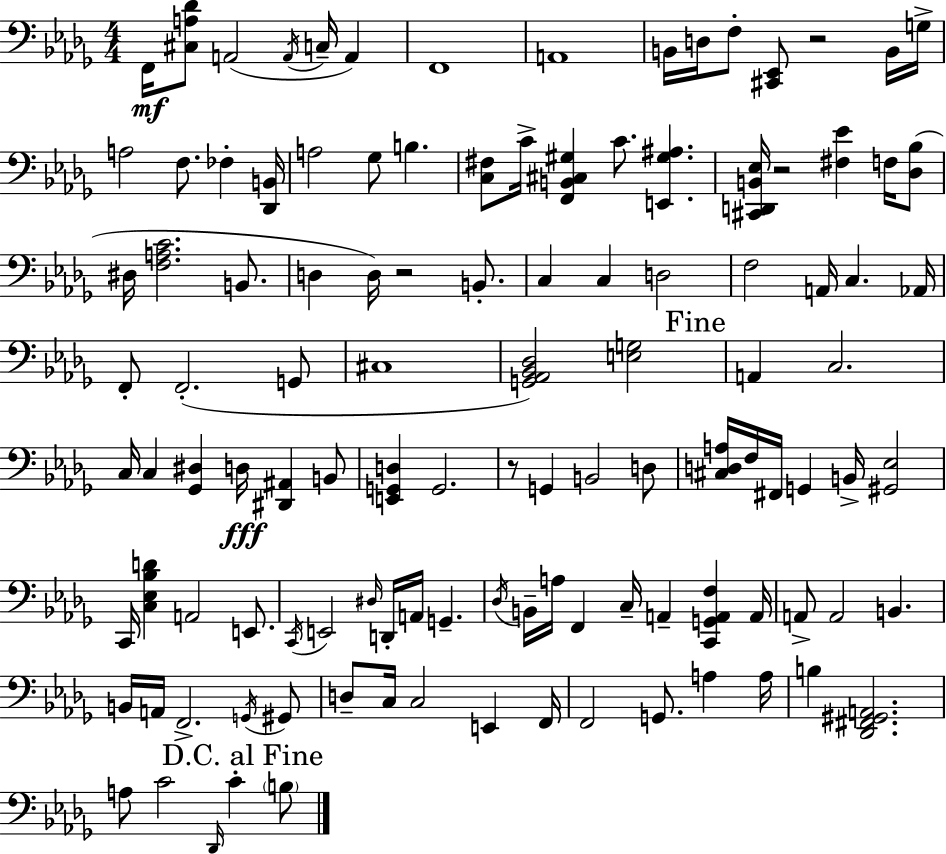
F2/s [C#3,A3,Db4]/e A2/h {A2/s} C3/s A2/q F2/w A2/w B2/s D3/s F3/e [C#2,Eb2]/e R/h B2/s G3/s A3/h F3/e. Fb3/q [Db2,B2]/s A3/h Gb3/e B3/q. [C3,F#3]/e C4/s [F2,B2,C#3,G#3]/q C4/e. [E2,G#3,A#3]/q. [C#2,D2,B2,Eb3]/s R/h [F#3,Eb4]/q F3/s [Db3,Bb3]/e D#3/s [F3,A3,C4]/h. B2/e. D3/q D3/s R/h B2/e. C3/q C3/q D3/h F3/h A2/s C3/q. Ab2/s F2/e F2/h. G2/e C#3/w [G2,Ab2,Bb2,Db3]/h [E3,G3]/h A2/q C3/h. C3/s C3/q [Gb2,D#3]/q D3/s [D#2,A#2]/q B2/e [E2,G2,D3]/q G2/h. R/e G2/q B2/h D3/e [C#3,D3,A3]/s F3/s F#2/s G2/q B2/s [G#2,Eb3]/h C2/s [C3,Eb3,Bb3,D4]/q A2/h E2/e. {C2/s} E2/h {D#3/s} D2/s A2/s G2/q. {Db3/s} B2/s A3/s F2/q C3/s A2/q [C2,G2,A2,F3]/q A2/s A2/e A2/h B2/q. B2/s A2/s F2/h. {G2/s} G#2/e D3/e C3/s C3/h E2/q F2/s F2/h G2/e. A3/q A3/s B3/q [Db2,F#2,G#2,A2]/h. A3/e C4/h {Db2/s} C4/q B3/e